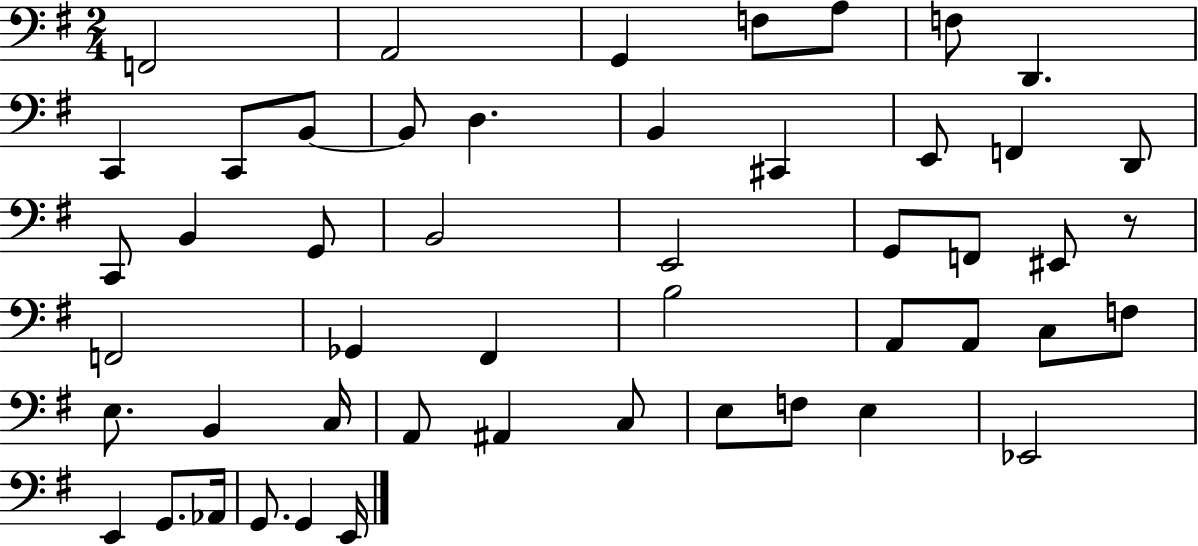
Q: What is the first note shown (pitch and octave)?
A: F2